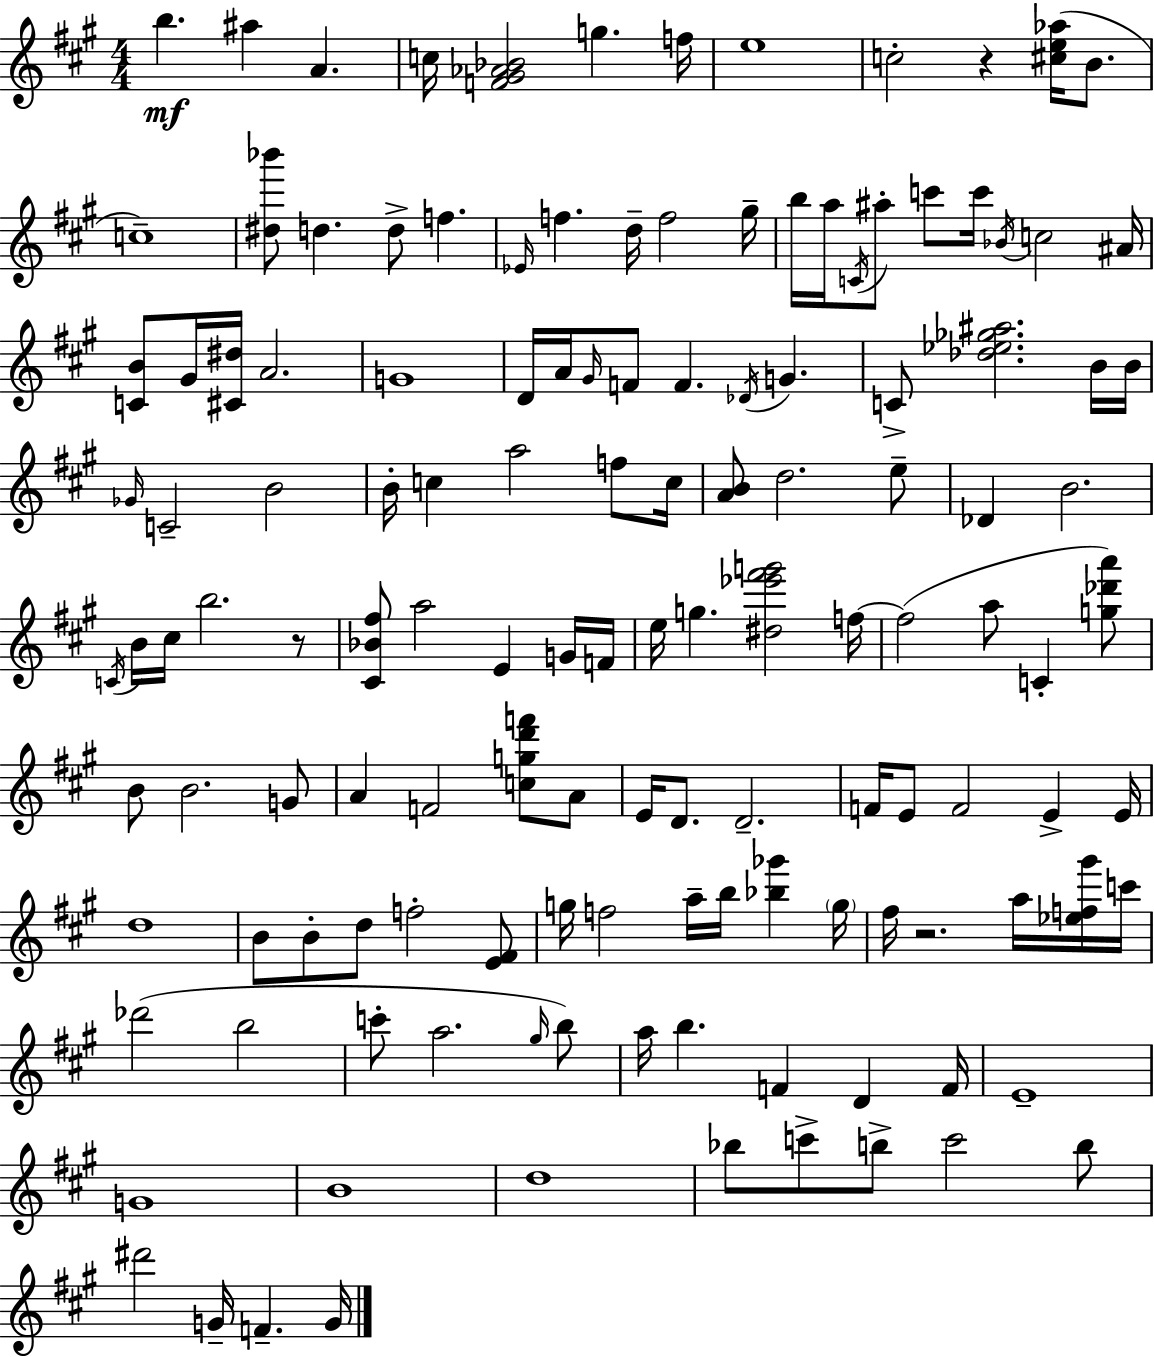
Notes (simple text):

B5/q. A#5/q A4/q. C5/s [F4,G#4,Ab4,Bb4]/h G5/q. F5/s E5/w C5/h R/q [C#5,E5,Ab5]/s B4/e. C5/w [D#5,Bb6]/e D5/q. D5/e F5/q. {Eb4/s} F5/q. D5/s F5/h G#5/s B5/s A5/s {C4/s} A#5/e C6/e C6/s {Bb4/s} C5/h A#4/s [C4,B4]/e G#4/s [C#4,D#5]/s A4/h. G4/w D4/s A4/s {G#4/s} F4/e F4/q. {Db4/s} G4/q. C4/e [Db5,Eb5,Gb5,A#5]/h. B4/s B4/s {Gb4/s} C4/h B4/h B4/s C5/q A5/h F5/e C5/s [A4,B4]/e D5/h. E5/e Db4/q B4/h. {C4/s} B4/s C#5/s B5/h. R/e [C#4,Bb4,F#5]/e A5/h E4/q G4/s F4/s E5/s G5/q. [D#5,Eb6,F#6,G6]/h F5/s F5/h A5/e C4/q [G5,Db6,A6]/e B4/e B4/h. G4/e A4/q F4/h [C5,G5,D6,F6]/e A4/e E4/s D4/e. D4/h. F4/s E4/e F4/h E4/q E4/s D5/w B4/e B4/e D5/e F5/h [E4,F#4]/e G5/s F5/h A5/s B5/s [Bb5,Gb6]/q G5/s F#5/s R/h. A5/s [Eb5,F5,G#6]/s C6/s Db6/h B5/h C6/e A5/h. {G#5/s} B5/e A5/s B5/q. F4/q D4/q F4/s E4/w G4/w B4/w D5/w Bb5/e C6/e B5/e C6/h B5/e D#6/h G4/s F4/q. G4/s